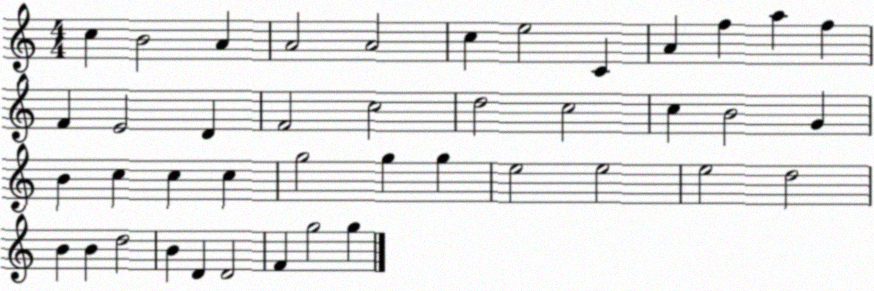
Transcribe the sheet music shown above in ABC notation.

X:1
T:
M:4/4
L:1/8
K:C
c2 B4 A2 | A4 A4 | c2 e4 C2 | A2 f2 a2 f2 |
F2 E4 D2 | F4 c4 | d4 c4 | c2 B4 G2 |
B2 c2 c2 c2 | g4 g2 g2 | e4 e4 | e4 d4 |
B2 B2 d4 | B2 D2 D4 | F2 g4 g2 |]